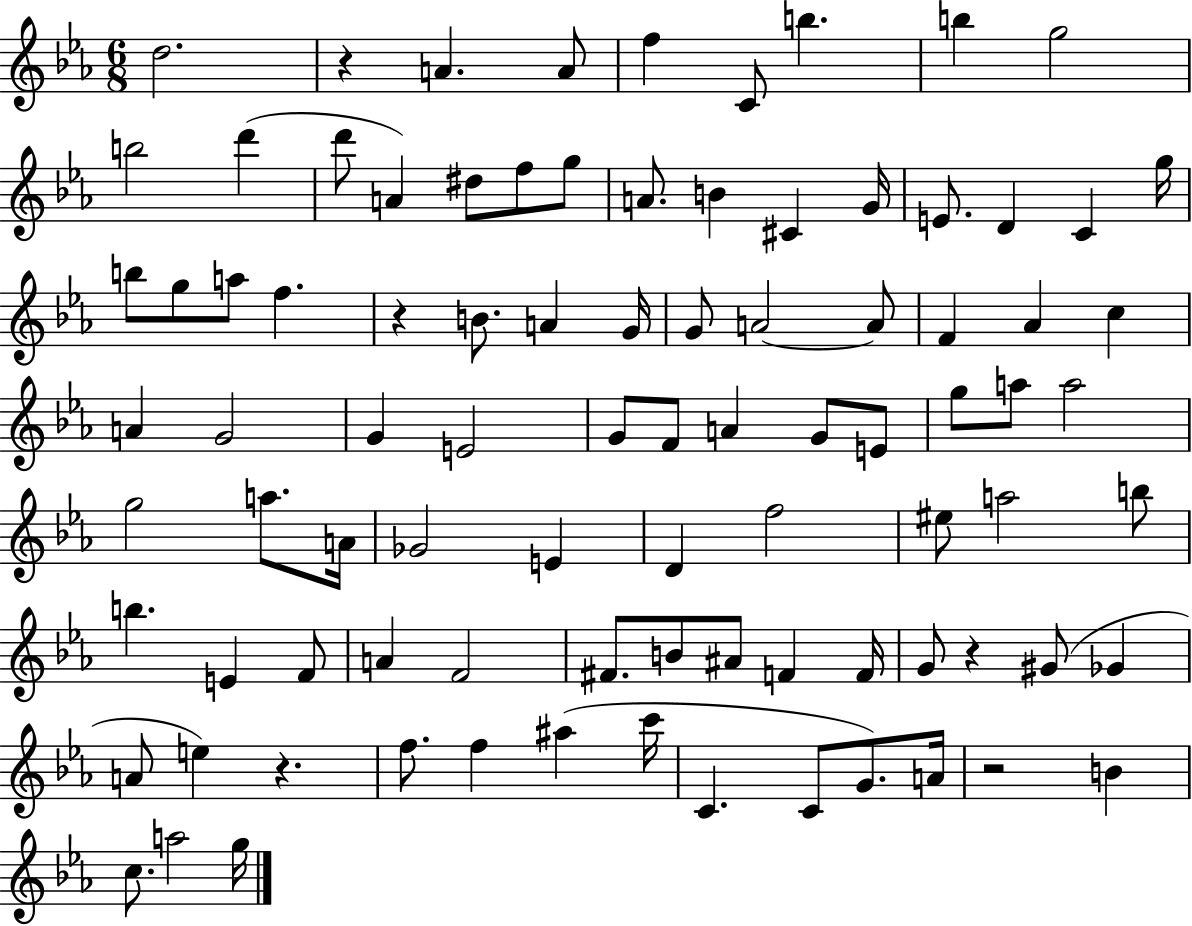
D5/h. R/q A4/q. A4/e F5/q C4/e B5/q. B5/q G5/h B5/h D6/q D6/e A4/q D#5/e F5/e G5/e A4/e. B4/q C#4/q G4/s E4/e. D4/q C4/q G5/s B5/e G5/e A5/e F5/q. R/q B4/e. A4/q G4/s G4/e A4/h A4/e F4/q Ab4/q C5/q A4/q G4/h G4/q E4/h G4/e F4/e A4/q G4/e E4/e G5/e A5/e A5/h G5/h A5/e. A4/s Gb4/h E4/q D4/q F5/h E#5/e A5/h B5/e B5/q. E4/q F4/e A4/q F4/h F#4/e. B4/e A#4/e F4/q F4/s G4/e R/q G#4/e Gb4/q A4/e E5/q R/q. F5/e. F5/q A#5/q C6/s C4/q. C4/e G4/e. A4/s R/h B4/q C5/e. A5/h G5/s